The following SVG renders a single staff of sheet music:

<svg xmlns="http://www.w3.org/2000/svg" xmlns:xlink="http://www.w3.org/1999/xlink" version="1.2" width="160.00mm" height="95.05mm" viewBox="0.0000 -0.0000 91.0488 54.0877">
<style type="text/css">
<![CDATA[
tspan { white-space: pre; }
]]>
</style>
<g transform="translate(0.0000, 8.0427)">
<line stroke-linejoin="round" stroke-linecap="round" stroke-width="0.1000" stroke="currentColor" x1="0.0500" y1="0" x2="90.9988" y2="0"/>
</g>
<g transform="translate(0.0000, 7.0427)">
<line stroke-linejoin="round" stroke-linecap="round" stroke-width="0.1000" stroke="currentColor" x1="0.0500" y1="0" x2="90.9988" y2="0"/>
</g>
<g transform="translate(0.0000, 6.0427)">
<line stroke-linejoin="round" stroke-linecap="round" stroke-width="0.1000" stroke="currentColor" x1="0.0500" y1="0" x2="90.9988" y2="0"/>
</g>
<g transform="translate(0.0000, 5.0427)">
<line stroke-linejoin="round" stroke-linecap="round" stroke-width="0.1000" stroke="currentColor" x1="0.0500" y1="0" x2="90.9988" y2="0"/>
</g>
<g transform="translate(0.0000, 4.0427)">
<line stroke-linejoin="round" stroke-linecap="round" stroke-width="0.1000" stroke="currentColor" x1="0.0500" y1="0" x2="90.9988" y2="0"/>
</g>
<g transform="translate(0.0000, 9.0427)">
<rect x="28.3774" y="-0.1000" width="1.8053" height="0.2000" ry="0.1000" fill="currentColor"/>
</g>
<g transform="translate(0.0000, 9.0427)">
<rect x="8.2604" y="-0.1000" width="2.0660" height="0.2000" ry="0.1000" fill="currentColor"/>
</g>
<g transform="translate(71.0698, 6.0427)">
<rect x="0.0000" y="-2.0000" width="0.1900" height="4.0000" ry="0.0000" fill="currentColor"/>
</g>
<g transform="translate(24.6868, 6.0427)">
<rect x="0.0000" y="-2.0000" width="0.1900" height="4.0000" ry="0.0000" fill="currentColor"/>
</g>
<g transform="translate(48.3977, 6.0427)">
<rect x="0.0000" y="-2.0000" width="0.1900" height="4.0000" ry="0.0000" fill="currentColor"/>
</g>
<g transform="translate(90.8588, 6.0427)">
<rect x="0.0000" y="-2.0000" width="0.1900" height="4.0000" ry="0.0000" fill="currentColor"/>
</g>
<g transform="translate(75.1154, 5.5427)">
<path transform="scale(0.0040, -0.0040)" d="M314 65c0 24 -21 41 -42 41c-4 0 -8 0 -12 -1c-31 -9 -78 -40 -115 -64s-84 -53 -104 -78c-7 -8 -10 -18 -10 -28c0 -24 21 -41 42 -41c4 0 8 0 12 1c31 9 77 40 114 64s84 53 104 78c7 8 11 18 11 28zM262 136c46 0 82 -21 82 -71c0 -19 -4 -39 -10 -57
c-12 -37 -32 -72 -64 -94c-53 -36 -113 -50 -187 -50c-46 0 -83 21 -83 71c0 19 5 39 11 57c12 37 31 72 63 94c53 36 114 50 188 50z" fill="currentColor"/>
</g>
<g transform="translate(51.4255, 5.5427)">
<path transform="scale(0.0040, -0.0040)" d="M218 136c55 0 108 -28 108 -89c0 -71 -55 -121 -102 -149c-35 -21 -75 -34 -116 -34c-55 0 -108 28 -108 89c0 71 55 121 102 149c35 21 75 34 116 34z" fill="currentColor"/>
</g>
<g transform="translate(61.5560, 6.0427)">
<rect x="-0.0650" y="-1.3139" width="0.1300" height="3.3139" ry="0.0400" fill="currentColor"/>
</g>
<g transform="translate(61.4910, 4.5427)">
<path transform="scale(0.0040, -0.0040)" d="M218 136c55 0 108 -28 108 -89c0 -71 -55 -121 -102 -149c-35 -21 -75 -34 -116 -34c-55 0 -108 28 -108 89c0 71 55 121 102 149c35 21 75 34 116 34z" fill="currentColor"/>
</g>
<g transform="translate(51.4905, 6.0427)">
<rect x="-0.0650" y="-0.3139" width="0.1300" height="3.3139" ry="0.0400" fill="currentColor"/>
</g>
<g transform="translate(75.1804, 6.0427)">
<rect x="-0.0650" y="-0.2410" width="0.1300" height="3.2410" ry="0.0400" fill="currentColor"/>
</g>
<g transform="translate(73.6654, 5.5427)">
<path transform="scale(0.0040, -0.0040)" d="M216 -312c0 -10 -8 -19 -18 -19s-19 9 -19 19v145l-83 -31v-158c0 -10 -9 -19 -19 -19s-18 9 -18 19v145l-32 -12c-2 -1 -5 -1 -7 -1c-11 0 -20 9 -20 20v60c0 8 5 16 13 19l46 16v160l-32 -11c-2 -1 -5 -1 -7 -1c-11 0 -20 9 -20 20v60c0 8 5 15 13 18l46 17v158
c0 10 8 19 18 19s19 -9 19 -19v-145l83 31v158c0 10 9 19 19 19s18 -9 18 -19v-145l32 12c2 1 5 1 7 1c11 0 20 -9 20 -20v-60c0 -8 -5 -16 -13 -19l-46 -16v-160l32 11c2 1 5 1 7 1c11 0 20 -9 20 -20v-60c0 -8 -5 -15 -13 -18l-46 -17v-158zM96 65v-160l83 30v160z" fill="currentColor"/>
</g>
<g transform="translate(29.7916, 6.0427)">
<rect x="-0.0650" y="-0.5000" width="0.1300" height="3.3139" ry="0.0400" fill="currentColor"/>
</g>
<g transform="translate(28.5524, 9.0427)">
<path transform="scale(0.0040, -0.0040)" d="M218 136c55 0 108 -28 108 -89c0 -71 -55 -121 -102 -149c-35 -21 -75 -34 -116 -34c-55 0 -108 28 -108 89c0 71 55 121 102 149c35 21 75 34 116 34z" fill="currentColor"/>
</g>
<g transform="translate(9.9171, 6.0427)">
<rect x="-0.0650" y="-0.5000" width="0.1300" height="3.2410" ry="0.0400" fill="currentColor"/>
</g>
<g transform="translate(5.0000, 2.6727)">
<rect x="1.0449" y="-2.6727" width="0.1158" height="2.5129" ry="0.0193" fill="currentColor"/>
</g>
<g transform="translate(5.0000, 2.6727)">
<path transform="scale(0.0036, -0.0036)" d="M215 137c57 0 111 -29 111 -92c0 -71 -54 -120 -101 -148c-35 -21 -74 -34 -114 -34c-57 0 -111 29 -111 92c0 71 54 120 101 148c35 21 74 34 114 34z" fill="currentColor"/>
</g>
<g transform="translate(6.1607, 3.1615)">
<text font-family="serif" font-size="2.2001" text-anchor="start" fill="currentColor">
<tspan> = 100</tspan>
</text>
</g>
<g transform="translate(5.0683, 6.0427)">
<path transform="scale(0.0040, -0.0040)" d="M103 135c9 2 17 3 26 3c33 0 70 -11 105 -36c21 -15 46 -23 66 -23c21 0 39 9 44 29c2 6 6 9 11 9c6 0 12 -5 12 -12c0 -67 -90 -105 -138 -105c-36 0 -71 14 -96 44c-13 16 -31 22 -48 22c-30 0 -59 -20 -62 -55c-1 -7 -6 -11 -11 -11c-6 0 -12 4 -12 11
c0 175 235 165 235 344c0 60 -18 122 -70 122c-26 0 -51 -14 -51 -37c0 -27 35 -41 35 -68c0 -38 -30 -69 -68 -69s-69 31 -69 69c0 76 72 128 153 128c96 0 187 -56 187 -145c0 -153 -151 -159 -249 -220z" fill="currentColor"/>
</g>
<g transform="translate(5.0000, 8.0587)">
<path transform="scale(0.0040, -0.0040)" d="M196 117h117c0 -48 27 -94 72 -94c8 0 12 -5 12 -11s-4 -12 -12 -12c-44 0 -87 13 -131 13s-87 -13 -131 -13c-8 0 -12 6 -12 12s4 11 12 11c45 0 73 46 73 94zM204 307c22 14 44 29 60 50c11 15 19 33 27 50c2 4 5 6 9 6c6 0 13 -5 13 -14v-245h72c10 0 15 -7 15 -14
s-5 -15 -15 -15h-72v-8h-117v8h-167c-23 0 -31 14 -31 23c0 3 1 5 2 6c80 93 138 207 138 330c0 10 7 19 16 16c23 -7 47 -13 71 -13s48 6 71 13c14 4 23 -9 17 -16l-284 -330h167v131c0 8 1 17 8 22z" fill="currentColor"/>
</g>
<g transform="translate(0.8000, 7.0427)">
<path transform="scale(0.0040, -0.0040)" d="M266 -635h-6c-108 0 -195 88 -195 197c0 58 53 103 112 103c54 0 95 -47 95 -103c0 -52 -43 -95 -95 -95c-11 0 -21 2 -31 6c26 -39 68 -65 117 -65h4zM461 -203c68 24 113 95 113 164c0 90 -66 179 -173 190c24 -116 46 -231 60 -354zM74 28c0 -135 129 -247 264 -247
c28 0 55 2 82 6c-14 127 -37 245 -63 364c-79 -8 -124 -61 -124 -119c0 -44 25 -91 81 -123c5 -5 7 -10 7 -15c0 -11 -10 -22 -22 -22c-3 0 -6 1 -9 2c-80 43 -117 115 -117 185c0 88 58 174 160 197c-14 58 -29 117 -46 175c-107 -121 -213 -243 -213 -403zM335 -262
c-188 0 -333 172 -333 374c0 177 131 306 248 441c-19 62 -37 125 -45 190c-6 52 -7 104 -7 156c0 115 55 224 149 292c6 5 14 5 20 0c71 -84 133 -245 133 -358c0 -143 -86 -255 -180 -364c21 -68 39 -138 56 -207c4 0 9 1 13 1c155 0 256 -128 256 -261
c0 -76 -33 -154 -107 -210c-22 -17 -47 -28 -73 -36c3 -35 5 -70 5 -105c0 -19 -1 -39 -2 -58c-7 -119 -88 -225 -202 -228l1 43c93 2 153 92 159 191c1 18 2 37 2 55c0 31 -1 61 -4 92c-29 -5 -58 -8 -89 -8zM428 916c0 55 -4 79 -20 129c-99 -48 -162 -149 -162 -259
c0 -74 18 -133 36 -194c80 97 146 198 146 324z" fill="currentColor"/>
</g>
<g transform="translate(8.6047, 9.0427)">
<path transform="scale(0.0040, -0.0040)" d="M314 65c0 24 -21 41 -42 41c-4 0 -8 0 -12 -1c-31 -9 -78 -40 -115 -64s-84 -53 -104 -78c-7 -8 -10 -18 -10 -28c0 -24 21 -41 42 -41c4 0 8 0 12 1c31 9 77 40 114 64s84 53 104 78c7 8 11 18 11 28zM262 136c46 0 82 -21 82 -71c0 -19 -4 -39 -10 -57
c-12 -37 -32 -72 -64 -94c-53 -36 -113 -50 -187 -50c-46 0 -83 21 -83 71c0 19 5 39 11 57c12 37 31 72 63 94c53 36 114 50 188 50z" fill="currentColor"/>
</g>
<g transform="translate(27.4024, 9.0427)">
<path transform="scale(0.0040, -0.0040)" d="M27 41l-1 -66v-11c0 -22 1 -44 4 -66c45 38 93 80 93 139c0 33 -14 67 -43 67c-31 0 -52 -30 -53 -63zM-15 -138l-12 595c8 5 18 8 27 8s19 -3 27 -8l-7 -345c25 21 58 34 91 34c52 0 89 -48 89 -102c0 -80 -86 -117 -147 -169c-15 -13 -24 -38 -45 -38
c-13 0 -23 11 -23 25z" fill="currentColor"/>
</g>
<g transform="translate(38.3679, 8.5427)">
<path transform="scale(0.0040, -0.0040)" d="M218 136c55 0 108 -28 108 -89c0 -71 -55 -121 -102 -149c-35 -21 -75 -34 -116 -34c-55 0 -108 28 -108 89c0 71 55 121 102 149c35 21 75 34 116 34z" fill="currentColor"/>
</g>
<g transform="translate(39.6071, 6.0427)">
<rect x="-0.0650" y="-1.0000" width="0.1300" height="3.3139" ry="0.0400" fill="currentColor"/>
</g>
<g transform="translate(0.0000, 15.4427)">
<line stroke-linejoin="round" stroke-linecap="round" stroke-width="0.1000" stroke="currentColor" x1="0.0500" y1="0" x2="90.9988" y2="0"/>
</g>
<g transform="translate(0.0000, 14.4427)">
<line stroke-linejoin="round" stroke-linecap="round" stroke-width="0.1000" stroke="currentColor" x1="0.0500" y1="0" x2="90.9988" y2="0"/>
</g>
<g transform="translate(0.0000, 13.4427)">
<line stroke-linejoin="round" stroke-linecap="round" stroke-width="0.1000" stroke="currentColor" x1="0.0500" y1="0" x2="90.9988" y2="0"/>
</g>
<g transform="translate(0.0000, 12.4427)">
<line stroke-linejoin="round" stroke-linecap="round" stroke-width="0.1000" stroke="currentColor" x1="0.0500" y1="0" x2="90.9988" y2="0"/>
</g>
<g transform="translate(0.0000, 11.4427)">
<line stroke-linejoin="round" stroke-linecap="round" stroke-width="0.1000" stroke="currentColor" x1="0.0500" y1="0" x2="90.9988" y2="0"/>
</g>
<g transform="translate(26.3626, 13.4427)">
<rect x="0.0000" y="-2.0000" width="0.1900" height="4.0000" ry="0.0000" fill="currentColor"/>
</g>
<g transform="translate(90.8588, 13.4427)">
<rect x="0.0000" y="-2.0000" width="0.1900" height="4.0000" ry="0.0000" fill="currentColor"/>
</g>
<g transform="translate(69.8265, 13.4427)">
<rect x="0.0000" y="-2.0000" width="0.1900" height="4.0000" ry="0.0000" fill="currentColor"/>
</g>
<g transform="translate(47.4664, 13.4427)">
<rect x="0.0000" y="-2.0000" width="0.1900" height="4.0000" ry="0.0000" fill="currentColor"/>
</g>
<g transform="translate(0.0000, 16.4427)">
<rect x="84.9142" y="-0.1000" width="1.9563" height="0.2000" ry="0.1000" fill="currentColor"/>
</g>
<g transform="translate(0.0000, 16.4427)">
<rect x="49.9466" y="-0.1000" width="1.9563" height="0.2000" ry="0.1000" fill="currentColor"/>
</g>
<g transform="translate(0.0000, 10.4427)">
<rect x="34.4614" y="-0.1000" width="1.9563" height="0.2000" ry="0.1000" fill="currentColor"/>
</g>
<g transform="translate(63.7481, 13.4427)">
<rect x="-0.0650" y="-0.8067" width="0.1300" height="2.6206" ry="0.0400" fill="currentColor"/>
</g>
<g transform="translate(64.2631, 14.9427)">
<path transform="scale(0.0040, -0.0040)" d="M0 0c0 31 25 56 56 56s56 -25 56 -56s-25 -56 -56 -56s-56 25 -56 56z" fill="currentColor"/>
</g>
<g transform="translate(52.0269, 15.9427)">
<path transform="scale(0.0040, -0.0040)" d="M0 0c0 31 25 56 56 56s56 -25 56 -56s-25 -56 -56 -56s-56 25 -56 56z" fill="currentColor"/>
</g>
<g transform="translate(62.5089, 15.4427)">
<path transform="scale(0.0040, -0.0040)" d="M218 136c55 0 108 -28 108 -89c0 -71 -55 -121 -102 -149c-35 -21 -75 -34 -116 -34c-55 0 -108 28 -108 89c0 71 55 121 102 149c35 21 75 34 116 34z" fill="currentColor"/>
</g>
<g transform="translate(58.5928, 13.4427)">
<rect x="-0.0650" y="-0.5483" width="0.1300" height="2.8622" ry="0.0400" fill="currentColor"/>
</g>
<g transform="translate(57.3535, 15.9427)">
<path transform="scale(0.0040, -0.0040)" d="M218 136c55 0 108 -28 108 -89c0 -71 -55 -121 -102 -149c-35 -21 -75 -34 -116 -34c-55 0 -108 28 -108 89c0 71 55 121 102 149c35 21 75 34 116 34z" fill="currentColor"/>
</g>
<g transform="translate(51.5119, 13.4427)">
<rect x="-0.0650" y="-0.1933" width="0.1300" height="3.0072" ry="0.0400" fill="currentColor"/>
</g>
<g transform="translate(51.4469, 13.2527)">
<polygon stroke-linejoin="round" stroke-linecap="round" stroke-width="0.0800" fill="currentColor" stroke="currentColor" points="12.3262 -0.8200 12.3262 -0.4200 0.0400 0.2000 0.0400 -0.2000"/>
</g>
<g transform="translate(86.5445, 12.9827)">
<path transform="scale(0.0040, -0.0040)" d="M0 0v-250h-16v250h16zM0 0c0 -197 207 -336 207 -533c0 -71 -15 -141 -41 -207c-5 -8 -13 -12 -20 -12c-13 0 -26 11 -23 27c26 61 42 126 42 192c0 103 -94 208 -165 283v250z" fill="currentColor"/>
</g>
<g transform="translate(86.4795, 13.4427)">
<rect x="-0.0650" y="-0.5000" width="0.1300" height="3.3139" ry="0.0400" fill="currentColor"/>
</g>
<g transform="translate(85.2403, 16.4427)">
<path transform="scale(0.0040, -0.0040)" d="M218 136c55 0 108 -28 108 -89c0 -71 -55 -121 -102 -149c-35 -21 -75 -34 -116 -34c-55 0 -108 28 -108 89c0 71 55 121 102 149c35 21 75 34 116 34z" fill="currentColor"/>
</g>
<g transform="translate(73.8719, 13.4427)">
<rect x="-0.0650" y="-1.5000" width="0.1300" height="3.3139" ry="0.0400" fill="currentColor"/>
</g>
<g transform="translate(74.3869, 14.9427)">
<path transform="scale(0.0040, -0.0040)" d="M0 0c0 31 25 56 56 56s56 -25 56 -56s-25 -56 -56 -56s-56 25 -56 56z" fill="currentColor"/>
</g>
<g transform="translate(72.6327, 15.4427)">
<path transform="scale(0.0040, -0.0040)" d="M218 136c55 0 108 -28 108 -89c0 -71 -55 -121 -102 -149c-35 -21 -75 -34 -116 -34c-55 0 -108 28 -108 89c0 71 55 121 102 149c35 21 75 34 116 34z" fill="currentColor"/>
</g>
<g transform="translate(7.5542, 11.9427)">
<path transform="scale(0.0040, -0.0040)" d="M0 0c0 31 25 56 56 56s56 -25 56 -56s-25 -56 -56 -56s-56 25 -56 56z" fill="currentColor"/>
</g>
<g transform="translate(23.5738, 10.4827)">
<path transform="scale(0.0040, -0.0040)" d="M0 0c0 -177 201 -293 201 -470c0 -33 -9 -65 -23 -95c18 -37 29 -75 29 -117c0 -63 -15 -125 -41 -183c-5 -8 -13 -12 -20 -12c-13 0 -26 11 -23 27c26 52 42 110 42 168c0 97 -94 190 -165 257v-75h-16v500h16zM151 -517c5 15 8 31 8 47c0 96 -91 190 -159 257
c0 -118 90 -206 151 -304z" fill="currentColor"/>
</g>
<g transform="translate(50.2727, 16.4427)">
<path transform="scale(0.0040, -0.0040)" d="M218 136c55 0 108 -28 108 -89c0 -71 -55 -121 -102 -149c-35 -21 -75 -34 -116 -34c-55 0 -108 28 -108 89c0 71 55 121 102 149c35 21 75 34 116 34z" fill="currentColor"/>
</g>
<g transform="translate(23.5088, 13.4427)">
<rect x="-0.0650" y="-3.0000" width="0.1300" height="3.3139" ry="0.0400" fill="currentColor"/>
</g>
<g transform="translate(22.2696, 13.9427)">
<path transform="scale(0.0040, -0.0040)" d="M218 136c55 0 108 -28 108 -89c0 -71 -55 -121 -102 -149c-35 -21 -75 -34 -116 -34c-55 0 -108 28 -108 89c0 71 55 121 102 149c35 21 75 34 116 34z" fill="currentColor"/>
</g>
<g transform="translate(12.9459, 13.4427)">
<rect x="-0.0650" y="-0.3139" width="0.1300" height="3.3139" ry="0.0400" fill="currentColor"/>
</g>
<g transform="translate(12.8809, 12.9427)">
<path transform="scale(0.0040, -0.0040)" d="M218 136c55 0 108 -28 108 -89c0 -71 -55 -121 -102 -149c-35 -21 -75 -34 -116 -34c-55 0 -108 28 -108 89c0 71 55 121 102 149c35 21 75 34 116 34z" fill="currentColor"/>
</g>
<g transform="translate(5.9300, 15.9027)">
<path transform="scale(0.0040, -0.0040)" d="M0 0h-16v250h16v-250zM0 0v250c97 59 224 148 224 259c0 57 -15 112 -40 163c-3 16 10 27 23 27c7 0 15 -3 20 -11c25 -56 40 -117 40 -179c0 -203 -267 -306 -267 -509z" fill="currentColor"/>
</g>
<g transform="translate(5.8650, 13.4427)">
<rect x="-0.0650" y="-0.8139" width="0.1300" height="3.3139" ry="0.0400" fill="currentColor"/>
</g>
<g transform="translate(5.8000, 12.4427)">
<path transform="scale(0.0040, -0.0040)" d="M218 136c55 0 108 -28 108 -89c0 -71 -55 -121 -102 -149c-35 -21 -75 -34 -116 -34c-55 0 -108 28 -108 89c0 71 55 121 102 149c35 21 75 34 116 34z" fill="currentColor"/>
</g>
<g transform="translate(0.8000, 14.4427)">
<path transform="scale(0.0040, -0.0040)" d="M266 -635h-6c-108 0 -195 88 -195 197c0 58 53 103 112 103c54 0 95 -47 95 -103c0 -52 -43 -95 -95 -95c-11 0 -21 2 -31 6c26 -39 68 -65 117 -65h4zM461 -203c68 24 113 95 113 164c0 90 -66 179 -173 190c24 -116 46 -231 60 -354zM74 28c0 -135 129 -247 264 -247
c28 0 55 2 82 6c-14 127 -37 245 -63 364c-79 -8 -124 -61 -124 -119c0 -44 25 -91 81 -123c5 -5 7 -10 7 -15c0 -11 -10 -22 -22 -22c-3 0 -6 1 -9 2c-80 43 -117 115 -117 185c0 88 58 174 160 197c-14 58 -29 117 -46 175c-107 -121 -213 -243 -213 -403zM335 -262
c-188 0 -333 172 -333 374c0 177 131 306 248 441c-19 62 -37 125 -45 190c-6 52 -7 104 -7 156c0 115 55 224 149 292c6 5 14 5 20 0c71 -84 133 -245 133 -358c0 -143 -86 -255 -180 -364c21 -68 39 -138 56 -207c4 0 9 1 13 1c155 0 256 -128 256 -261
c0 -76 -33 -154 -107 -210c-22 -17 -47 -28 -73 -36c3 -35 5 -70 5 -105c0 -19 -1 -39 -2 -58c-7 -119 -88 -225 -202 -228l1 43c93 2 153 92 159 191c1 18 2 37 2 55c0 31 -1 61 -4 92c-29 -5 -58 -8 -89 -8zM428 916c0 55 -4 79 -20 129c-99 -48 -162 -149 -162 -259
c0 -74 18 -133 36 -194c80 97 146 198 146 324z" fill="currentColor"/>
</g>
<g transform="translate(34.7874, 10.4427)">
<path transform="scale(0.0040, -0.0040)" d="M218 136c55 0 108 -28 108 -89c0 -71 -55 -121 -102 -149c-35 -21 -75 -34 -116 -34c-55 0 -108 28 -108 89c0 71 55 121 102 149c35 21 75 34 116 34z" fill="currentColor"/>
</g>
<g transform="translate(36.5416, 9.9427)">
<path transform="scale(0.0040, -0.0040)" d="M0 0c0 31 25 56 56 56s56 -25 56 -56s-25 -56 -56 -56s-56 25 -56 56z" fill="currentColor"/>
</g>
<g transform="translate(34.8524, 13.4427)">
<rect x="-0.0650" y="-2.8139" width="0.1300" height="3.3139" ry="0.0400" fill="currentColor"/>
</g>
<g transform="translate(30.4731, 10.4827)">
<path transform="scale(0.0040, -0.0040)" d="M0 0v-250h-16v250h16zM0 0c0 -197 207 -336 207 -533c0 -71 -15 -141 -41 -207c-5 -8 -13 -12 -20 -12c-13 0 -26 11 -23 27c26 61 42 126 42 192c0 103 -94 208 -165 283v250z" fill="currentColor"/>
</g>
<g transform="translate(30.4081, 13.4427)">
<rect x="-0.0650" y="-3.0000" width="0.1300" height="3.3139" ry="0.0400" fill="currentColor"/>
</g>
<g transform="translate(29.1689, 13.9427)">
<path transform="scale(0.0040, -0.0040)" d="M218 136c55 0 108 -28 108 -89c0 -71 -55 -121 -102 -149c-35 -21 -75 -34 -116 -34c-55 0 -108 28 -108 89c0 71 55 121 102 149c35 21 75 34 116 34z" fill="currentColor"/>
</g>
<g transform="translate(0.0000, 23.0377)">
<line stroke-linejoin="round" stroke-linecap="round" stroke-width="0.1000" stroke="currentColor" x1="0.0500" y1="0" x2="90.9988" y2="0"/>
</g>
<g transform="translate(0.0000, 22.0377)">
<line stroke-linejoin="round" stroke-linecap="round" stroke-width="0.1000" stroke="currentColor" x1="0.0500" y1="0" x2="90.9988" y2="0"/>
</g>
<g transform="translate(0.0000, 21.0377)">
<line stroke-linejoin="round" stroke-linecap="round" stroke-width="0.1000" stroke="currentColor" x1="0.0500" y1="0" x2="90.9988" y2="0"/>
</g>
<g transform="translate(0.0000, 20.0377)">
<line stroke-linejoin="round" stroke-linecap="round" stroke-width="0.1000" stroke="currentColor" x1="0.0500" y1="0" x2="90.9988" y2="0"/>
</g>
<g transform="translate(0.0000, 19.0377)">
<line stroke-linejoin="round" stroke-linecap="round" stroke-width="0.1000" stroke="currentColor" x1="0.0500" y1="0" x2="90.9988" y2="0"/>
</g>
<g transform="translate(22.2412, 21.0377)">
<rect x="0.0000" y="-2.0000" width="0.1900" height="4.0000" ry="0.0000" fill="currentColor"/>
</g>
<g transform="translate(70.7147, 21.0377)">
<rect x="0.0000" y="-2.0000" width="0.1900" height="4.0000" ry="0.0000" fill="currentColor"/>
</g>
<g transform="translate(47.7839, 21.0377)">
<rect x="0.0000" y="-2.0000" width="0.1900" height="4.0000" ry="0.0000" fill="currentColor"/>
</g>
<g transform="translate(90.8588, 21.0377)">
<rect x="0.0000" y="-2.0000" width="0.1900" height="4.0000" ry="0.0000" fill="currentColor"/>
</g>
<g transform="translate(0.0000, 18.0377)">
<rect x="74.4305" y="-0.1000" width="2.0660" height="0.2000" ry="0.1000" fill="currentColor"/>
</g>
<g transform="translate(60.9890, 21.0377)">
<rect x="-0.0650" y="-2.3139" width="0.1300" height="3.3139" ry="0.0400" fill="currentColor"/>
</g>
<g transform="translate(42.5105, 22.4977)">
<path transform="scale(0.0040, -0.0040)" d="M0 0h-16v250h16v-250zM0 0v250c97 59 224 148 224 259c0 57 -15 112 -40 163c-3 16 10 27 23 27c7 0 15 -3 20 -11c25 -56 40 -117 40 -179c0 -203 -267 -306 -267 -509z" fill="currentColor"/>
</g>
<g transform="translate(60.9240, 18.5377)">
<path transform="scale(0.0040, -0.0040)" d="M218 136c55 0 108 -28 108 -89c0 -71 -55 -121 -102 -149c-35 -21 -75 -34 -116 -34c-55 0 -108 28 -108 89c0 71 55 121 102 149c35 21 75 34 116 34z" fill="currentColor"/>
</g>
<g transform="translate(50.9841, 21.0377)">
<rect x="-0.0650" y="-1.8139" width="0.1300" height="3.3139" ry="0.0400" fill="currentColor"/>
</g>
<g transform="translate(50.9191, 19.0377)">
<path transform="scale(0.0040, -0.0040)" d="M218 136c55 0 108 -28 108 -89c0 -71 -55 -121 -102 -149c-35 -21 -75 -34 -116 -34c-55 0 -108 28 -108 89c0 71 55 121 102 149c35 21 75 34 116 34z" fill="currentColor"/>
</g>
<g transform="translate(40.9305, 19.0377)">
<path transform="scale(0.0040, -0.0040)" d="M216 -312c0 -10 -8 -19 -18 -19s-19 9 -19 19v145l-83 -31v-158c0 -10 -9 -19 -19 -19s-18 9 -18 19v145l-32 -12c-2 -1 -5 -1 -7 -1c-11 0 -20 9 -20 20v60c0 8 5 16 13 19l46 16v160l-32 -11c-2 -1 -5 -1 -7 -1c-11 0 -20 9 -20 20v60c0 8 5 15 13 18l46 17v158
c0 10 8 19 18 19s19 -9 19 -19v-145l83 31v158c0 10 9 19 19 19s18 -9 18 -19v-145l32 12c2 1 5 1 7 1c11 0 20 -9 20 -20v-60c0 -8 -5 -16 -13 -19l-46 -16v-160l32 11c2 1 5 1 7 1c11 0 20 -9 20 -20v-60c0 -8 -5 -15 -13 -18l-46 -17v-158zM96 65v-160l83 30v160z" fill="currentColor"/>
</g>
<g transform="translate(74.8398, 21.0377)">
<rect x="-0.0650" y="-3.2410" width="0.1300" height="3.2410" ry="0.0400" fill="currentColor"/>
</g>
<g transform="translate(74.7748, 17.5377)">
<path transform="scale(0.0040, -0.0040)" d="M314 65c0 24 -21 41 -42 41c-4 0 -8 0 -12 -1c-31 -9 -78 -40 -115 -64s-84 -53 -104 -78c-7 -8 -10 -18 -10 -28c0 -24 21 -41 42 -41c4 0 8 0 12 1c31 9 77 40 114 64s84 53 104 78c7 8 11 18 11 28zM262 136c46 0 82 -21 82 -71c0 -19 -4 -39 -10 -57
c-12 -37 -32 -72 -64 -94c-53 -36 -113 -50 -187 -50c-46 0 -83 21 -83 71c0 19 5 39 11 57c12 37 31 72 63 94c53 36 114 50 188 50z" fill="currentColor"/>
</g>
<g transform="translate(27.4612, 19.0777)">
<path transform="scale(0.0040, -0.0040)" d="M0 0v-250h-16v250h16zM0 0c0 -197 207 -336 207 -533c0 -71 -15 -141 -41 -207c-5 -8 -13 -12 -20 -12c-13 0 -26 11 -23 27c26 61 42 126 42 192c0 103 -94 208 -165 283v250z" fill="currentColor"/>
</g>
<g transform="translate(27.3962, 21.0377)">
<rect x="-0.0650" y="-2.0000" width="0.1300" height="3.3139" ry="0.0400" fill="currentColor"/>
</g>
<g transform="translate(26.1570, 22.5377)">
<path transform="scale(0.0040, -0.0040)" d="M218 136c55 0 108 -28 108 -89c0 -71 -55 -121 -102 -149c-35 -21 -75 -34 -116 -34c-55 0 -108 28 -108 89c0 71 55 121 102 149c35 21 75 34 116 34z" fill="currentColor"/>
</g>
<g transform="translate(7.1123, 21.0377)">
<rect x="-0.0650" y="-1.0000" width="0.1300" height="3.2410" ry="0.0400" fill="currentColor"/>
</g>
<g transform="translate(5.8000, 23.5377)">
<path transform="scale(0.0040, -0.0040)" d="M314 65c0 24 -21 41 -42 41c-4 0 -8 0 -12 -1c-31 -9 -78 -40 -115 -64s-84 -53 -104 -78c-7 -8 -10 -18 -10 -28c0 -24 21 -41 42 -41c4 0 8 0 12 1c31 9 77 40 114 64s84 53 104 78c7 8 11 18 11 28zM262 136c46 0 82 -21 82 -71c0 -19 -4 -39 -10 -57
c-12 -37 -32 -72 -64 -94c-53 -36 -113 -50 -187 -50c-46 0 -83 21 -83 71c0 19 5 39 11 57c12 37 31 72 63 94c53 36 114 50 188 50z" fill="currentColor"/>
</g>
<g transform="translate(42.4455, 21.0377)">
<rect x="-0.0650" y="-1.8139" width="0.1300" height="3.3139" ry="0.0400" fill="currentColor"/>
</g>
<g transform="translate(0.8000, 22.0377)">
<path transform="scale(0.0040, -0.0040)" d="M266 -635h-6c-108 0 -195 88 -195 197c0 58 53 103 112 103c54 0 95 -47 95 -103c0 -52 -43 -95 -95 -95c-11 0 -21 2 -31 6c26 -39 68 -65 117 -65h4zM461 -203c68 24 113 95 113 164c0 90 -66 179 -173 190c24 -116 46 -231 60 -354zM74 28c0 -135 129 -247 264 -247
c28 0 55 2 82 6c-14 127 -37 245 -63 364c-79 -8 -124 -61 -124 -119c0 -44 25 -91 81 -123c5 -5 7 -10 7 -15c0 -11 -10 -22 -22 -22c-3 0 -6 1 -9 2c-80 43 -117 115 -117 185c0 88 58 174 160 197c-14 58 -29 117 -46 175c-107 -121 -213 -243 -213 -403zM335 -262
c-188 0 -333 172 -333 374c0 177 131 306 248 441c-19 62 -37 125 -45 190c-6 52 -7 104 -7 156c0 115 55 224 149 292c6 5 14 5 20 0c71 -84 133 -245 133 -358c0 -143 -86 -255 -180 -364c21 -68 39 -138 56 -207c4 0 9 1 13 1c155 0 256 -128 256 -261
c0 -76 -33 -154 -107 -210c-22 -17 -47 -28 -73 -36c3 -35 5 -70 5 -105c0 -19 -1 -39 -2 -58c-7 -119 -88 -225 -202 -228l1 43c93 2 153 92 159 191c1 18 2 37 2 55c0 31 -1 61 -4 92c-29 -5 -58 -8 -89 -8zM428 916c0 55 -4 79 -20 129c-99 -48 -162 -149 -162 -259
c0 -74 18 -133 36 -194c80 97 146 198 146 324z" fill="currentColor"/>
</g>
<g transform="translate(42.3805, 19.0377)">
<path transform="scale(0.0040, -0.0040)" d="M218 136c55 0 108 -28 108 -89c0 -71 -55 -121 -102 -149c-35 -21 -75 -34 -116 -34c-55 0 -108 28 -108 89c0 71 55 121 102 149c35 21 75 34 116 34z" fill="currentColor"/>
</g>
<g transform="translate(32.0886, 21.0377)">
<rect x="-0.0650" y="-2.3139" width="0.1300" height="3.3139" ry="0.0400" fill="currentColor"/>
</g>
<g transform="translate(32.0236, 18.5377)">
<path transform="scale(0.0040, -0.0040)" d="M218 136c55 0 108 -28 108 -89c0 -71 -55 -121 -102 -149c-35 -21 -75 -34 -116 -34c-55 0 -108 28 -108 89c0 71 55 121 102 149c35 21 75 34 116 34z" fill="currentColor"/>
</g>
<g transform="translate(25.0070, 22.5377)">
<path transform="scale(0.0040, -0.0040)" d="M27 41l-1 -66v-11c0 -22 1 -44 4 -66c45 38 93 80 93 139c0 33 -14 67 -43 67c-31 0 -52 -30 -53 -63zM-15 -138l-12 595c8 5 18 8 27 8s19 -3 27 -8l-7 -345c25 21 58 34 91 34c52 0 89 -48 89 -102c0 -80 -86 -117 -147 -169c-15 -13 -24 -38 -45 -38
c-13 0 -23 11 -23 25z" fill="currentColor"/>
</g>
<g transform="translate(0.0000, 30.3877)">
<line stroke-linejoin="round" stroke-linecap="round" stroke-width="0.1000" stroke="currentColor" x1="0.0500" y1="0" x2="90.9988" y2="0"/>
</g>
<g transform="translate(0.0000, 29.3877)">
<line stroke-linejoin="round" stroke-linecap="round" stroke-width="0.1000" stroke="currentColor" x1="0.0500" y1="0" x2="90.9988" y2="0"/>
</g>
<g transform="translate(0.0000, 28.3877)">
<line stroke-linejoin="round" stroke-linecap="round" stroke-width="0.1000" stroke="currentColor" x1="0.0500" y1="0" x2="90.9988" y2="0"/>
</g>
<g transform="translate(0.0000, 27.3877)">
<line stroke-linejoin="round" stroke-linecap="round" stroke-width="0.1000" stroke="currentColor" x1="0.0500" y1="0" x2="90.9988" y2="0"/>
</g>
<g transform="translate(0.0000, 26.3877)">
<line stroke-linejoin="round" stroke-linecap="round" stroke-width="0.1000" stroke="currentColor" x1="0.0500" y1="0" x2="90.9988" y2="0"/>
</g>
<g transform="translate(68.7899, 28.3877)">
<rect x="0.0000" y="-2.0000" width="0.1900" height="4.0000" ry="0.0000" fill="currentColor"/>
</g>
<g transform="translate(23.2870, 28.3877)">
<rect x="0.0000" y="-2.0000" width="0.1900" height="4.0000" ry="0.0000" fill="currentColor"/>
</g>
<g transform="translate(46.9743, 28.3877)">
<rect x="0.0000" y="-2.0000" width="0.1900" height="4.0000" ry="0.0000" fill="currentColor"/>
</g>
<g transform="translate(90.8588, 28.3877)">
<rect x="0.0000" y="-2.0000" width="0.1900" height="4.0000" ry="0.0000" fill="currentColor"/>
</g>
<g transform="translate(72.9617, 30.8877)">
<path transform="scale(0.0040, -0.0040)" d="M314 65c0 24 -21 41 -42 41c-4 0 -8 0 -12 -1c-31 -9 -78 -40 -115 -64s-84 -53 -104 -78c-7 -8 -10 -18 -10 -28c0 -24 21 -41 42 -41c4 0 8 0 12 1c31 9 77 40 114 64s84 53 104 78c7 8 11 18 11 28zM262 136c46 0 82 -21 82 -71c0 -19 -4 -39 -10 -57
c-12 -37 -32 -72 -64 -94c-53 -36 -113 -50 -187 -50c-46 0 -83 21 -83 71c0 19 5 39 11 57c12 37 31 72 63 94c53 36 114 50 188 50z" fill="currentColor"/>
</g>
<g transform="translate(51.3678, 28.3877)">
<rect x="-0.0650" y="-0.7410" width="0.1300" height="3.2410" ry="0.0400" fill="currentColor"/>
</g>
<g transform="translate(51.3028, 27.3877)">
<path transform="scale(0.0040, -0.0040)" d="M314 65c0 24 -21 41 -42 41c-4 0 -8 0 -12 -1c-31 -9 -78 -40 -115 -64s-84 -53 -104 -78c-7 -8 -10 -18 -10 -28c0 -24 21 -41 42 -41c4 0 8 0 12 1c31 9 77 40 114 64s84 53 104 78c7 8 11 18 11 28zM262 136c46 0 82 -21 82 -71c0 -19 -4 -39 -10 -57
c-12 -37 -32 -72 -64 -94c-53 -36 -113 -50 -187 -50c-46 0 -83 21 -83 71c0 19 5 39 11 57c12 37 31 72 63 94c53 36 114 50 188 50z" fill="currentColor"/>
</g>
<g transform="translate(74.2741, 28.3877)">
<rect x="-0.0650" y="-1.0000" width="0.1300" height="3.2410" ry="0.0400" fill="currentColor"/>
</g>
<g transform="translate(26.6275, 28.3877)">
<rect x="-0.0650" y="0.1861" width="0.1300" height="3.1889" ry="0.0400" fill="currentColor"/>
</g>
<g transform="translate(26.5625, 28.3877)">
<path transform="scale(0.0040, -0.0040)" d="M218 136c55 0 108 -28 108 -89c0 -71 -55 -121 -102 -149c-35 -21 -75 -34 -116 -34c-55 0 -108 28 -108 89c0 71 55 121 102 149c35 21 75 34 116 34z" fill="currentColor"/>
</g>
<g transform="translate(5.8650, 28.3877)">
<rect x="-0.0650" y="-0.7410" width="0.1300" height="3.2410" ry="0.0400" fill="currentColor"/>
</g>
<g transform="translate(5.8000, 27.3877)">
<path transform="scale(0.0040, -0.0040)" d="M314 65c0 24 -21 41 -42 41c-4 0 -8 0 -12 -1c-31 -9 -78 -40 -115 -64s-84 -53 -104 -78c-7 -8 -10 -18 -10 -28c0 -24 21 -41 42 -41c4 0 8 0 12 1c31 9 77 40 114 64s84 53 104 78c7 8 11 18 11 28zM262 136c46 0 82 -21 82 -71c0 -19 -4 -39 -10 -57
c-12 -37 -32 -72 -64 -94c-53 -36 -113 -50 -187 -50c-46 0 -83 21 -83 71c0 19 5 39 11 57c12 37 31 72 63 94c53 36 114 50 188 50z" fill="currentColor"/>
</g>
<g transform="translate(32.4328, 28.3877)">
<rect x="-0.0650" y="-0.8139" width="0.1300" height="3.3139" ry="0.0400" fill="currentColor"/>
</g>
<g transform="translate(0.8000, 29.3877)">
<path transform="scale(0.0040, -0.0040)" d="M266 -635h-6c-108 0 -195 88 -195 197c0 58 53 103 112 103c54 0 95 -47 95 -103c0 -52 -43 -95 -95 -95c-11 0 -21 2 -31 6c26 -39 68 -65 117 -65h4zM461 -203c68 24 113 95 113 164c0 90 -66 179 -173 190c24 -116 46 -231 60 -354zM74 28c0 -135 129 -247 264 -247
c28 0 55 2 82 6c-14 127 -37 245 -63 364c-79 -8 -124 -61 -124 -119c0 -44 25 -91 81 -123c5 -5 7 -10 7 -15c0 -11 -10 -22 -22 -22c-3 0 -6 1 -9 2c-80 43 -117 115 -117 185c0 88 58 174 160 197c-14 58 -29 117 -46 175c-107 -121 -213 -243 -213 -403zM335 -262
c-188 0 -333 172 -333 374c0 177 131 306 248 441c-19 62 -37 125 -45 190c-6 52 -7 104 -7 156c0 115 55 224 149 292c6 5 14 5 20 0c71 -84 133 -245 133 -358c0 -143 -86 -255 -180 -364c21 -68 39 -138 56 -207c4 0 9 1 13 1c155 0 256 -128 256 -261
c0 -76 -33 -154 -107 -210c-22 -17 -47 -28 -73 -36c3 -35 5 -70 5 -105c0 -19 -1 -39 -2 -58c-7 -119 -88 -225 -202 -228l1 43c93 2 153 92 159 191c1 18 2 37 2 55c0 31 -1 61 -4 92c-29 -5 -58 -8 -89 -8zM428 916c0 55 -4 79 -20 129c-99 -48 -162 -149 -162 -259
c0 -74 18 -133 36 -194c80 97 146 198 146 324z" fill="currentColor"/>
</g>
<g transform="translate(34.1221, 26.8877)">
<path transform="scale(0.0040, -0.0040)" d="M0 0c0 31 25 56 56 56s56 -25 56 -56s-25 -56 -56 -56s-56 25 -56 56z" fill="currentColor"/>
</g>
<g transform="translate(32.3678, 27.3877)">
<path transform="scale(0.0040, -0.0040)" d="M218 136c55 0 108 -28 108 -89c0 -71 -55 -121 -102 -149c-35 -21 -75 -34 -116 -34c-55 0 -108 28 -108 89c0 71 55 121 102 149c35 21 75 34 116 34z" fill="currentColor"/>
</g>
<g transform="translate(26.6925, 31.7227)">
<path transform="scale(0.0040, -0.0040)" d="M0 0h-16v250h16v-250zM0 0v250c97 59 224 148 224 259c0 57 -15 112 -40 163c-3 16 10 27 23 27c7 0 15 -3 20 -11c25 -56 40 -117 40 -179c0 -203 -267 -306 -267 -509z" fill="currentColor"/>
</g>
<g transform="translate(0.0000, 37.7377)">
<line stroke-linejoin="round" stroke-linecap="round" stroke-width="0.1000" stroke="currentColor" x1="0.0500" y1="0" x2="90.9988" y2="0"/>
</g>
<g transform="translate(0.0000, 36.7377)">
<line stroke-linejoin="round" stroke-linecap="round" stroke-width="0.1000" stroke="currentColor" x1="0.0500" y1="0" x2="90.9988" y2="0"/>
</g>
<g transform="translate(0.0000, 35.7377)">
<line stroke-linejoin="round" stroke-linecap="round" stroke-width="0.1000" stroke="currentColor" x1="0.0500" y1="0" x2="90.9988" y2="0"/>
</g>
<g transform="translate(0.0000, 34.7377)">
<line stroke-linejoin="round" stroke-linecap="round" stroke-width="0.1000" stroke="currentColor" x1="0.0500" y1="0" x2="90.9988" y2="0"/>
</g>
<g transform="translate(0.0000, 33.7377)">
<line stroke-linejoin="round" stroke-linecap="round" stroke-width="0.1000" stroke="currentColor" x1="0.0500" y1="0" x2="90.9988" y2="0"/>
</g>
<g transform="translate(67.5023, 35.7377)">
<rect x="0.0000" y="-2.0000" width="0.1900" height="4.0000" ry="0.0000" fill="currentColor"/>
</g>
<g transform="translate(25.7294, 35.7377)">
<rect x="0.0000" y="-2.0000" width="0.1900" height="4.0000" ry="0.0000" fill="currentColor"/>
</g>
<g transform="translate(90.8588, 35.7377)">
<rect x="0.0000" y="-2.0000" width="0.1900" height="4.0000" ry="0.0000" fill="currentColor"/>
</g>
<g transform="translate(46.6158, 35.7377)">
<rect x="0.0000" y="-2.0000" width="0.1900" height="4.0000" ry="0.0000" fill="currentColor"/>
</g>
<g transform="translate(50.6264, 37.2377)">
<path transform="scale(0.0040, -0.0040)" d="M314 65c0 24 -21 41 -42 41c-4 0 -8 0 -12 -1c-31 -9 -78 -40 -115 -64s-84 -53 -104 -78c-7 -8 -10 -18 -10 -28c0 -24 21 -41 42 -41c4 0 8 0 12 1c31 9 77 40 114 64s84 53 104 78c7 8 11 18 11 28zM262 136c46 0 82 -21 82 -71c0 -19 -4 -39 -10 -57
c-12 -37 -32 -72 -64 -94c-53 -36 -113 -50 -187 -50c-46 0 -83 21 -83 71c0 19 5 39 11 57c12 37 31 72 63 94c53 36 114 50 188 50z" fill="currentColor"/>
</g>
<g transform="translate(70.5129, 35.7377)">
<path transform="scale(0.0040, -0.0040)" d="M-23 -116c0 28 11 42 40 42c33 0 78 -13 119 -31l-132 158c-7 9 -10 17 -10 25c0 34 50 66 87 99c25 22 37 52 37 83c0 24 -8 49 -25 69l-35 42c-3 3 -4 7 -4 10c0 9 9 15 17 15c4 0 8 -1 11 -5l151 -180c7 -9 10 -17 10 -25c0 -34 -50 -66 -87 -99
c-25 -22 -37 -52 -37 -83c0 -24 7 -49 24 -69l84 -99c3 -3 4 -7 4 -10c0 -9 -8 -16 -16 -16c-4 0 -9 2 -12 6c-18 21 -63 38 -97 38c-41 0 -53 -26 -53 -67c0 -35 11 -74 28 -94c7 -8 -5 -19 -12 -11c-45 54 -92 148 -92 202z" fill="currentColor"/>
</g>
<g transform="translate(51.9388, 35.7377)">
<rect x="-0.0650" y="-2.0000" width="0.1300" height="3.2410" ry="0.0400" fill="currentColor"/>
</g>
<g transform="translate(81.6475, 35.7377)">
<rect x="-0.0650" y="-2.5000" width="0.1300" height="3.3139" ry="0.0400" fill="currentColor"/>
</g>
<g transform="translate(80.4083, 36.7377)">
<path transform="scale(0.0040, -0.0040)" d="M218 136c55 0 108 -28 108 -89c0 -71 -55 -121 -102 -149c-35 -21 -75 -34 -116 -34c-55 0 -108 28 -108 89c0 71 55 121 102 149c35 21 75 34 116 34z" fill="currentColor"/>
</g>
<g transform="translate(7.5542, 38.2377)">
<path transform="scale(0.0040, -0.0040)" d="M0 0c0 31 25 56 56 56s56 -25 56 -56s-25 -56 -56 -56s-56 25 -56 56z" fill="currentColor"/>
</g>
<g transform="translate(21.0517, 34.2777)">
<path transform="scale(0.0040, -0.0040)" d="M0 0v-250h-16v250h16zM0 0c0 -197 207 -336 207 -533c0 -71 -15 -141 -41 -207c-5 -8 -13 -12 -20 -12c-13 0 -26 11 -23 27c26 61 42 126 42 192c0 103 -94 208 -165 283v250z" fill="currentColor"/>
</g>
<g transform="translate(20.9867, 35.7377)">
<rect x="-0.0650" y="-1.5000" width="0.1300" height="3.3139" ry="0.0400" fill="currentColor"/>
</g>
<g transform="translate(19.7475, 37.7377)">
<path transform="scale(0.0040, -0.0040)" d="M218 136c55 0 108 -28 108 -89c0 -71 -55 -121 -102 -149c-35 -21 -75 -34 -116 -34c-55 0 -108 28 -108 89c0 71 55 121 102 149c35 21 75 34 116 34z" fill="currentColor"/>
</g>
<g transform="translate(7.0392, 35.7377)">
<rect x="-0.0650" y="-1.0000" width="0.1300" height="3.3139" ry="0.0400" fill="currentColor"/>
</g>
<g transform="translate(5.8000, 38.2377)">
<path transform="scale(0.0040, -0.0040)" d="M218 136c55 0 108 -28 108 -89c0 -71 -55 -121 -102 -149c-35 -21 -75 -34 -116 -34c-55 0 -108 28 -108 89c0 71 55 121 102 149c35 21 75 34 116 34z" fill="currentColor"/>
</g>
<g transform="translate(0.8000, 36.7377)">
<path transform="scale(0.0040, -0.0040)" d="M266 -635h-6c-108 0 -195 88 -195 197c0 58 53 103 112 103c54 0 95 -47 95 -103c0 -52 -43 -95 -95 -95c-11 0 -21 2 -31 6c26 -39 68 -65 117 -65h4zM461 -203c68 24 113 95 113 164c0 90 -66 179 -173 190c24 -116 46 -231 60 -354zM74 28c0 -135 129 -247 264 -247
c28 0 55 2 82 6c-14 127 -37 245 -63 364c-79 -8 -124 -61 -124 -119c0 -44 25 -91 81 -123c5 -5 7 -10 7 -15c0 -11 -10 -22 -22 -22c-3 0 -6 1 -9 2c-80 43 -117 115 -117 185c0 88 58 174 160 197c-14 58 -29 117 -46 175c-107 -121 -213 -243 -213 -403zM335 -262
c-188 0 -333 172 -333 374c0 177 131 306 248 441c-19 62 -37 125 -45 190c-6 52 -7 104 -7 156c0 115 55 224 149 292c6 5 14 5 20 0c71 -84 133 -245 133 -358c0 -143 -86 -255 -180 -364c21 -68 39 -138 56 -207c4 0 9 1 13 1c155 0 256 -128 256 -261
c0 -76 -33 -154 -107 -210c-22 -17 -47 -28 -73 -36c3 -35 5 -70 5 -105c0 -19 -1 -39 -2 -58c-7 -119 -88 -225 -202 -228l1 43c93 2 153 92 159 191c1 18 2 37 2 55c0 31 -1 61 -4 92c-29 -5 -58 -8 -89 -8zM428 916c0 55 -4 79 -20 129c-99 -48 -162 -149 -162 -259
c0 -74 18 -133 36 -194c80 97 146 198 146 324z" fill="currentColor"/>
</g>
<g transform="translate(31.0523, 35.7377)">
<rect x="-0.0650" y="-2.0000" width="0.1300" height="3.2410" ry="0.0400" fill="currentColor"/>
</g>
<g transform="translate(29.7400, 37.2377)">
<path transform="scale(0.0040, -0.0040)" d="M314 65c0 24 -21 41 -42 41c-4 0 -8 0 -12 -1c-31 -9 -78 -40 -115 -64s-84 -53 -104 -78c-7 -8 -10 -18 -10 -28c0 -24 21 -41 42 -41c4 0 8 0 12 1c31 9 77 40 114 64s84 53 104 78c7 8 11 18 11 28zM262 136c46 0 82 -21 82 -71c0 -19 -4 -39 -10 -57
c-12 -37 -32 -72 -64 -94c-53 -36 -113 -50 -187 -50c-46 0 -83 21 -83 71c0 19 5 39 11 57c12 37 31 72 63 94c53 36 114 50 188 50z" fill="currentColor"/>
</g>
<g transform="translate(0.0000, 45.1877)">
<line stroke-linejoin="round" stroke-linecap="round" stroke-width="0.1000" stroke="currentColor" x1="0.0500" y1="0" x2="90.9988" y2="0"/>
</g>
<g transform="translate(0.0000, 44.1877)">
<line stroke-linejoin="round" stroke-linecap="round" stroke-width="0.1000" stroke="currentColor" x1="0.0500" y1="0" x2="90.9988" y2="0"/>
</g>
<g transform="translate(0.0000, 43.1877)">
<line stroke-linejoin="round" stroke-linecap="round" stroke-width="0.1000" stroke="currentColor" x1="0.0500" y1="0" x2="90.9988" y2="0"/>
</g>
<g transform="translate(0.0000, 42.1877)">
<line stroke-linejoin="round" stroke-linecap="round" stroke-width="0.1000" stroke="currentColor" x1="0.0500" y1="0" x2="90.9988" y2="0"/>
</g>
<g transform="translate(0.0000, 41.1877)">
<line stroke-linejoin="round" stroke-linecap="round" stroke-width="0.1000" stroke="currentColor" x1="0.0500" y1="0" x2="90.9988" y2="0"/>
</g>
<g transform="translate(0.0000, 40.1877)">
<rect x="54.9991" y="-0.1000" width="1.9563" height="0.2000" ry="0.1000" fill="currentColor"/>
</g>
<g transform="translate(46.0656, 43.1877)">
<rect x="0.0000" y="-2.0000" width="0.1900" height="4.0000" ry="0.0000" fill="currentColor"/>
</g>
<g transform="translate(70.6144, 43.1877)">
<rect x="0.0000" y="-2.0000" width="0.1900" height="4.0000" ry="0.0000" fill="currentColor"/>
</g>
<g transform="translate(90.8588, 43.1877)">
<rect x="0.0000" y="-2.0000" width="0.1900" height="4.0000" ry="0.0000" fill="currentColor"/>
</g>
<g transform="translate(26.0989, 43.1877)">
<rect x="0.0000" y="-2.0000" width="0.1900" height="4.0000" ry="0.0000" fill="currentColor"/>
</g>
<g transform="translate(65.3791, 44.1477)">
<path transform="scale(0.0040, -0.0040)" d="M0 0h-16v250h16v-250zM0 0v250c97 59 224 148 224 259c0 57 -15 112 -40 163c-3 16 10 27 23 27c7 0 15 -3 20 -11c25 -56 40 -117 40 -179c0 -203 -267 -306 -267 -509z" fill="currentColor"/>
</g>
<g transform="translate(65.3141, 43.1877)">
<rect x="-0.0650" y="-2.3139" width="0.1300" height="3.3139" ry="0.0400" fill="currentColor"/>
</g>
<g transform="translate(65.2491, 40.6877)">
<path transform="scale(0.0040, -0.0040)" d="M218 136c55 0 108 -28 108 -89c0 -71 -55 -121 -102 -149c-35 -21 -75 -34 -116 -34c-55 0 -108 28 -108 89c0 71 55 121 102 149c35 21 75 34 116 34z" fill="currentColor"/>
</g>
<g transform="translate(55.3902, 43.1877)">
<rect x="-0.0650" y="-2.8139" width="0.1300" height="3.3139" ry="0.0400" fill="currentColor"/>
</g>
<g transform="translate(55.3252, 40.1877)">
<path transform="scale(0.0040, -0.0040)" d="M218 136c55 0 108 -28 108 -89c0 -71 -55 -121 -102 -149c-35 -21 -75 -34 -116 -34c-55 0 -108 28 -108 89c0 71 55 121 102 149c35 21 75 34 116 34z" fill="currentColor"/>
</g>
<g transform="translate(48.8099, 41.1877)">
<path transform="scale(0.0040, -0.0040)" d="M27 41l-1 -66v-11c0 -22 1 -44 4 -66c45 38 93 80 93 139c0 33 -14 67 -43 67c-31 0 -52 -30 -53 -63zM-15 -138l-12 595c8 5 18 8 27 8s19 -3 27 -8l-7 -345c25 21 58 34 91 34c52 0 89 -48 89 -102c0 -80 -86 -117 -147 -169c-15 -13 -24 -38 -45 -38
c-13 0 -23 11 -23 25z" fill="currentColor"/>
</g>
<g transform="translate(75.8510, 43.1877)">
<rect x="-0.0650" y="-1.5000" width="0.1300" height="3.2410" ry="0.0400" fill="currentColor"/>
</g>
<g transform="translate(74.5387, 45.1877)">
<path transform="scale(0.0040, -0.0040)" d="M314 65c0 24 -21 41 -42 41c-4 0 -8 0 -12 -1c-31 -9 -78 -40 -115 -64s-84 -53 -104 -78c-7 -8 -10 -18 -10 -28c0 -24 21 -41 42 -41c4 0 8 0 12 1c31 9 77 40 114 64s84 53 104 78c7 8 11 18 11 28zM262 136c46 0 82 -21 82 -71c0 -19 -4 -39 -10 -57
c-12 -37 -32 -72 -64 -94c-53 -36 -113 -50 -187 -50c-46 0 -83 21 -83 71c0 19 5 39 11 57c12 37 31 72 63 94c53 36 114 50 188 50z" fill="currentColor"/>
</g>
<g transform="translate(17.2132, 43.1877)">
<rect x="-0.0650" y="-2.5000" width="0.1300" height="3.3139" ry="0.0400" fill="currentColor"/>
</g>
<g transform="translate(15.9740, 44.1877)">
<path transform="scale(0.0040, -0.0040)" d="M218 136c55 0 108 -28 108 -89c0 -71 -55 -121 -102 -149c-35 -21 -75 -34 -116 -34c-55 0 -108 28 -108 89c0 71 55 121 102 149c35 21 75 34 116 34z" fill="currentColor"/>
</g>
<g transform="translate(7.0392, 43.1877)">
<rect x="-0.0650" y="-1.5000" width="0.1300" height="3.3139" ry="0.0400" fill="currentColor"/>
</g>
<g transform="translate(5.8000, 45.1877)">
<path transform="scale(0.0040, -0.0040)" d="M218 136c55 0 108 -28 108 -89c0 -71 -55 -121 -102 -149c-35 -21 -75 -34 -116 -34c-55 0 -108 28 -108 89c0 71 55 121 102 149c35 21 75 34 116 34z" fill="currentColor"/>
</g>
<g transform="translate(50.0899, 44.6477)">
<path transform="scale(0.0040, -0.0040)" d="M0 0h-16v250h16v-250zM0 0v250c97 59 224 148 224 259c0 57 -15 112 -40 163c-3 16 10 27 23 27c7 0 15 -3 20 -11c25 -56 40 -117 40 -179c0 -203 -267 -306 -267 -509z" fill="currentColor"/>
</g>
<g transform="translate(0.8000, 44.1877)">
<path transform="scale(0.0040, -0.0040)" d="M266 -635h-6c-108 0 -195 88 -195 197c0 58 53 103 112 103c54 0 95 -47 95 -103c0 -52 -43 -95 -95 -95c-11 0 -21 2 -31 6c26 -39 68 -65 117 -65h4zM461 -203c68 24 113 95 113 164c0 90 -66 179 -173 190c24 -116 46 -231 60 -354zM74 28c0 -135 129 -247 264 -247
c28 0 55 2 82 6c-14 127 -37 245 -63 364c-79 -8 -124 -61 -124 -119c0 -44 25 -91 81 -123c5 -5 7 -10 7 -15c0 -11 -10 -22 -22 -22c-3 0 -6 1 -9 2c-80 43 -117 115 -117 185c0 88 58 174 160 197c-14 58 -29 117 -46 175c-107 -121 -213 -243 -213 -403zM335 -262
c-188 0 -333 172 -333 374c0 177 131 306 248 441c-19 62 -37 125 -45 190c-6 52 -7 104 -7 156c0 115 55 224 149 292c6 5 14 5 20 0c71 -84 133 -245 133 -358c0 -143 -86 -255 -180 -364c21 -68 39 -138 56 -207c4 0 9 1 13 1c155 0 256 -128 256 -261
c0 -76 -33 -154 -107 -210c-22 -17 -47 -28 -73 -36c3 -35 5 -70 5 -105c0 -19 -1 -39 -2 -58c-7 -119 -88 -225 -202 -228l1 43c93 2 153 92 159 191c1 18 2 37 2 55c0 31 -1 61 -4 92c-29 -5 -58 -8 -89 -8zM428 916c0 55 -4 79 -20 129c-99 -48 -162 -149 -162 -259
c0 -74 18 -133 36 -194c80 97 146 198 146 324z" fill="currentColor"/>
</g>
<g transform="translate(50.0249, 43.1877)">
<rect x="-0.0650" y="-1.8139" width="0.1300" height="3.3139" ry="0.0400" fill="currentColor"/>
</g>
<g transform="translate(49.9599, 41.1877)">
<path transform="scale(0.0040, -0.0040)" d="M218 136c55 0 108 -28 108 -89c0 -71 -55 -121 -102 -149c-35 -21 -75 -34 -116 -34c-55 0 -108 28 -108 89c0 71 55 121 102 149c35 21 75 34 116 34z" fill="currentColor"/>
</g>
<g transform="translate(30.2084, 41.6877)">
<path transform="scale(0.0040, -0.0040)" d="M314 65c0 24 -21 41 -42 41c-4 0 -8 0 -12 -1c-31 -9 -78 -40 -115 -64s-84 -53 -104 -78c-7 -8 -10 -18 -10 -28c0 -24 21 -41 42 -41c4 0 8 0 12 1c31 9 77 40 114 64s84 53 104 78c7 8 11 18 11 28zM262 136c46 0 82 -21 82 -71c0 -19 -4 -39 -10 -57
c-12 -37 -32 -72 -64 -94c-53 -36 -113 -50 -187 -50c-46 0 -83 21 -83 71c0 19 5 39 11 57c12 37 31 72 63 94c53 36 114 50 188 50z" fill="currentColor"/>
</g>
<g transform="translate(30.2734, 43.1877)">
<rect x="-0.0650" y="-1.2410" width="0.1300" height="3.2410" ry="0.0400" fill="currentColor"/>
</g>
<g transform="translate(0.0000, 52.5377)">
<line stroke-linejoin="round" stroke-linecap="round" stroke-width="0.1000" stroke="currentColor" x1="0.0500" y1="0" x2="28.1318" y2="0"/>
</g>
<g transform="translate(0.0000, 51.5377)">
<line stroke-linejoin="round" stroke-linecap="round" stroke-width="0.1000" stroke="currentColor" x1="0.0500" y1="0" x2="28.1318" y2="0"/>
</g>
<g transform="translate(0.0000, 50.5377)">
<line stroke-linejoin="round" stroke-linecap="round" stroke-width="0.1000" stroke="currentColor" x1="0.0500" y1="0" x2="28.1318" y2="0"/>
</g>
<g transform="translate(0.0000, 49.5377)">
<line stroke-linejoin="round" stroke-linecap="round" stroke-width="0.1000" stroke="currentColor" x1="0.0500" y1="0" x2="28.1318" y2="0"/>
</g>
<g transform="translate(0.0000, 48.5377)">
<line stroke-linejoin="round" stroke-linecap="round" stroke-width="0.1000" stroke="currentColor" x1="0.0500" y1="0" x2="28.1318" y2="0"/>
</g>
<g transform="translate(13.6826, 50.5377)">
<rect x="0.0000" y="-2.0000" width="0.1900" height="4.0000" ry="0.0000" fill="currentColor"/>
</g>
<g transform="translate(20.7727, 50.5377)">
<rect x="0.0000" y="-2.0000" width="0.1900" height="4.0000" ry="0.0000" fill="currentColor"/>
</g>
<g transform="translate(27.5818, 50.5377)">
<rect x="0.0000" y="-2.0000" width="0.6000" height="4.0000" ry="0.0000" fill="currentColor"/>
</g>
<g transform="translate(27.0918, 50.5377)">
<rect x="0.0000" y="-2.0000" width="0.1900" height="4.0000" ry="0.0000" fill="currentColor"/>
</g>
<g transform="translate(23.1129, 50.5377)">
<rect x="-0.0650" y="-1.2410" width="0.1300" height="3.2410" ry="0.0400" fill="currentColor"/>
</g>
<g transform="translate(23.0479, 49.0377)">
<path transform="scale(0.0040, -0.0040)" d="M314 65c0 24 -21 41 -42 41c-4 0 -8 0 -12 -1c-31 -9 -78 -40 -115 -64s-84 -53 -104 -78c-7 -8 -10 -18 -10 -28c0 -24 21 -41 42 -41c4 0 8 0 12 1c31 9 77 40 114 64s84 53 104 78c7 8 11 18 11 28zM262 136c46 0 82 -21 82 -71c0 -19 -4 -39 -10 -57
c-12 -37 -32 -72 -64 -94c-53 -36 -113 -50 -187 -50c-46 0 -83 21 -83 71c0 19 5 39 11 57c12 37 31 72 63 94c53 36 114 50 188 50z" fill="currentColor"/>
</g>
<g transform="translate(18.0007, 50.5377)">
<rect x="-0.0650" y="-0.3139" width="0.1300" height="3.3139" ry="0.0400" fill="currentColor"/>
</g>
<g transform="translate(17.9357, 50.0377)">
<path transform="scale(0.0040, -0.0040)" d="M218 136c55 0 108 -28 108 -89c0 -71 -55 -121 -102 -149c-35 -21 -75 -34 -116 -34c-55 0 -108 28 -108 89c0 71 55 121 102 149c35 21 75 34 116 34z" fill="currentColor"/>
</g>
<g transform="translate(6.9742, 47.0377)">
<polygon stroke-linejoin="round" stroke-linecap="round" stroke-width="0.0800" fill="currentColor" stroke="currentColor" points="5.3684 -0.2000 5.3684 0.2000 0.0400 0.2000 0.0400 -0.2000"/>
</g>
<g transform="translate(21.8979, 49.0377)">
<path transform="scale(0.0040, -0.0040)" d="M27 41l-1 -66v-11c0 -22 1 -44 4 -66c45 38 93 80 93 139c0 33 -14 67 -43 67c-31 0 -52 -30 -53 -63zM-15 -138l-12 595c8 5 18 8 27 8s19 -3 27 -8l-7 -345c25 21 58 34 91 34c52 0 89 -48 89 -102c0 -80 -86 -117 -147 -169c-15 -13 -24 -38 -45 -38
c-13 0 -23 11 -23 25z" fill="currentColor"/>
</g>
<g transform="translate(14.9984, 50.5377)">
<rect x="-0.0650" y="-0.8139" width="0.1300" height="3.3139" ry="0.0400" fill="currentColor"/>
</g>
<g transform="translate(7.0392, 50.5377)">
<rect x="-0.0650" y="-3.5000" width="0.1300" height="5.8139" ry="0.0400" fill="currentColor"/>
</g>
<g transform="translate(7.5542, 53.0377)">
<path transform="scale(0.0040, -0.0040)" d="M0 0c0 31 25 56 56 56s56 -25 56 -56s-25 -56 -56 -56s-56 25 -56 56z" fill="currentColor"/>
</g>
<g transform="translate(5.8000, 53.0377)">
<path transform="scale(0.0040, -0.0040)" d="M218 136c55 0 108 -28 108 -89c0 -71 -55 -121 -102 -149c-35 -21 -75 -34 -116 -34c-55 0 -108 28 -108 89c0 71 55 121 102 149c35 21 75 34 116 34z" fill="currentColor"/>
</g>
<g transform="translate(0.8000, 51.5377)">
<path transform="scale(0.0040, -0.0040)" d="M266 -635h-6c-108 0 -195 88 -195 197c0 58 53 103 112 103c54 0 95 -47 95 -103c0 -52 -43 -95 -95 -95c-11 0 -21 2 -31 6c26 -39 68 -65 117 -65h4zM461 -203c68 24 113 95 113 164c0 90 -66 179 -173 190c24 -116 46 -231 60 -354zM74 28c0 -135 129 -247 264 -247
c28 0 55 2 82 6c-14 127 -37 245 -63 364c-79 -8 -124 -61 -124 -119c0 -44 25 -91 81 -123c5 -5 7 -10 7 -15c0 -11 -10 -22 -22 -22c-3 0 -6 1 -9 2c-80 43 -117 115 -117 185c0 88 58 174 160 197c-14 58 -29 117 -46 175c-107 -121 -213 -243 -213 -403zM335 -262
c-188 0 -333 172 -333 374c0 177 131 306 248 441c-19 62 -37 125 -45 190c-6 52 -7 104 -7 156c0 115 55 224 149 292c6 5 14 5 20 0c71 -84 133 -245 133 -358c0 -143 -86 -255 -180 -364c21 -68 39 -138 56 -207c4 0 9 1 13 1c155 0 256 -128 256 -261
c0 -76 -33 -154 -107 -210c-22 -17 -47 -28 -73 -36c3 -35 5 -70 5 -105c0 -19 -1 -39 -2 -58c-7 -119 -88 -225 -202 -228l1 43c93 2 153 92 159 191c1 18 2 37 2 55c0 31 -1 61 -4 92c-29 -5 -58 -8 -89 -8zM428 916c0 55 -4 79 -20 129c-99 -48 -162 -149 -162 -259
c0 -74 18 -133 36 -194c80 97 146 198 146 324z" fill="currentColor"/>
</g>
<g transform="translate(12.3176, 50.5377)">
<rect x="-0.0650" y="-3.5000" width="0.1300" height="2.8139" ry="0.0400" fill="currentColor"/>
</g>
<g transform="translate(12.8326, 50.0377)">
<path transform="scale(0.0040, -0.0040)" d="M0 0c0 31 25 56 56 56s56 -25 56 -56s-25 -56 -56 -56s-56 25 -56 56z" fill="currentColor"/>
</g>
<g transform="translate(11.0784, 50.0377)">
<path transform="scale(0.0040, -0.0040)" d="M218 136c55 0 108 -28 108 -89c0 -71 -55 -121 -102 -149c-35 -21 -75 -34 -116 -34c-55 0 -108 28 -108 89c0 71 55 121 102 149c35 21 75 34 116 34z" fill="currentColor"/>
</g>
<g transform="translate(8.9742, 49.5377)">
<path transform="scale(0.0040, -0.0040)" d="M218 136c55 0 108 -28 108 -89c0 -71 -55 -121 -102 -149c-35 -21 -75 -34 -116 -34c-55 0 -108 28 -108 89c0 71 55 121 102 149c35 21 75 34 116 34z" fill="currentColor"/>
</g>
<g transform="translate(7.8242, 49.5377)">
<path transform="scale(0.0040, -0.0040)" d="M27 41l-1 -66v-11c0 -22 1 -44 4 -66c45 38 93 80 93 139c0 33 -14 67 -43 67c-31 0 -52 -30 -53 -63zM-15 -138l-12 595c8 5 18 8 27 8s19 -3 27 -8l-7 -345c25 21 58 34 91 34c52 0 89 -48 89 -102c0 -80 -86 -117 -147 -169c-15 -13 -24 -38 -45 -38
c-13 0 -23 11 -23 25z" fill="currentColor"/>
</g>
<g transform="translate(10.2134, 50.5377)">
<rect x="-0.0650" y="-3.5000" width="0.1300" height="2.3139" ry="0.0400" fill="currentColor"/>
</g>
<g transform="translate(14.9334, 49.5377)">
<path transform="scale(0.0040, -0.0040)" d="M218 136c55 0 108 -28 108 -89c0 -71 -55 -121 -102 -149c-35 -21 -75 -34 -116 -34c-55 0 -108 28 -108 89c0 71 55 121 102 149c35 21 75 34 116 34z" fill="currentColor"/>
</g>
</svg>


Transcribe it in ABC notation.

X:1
T:
M:2/4
L:1/8
Q:1/4=100
K:C
C4 | _C2 D2 | c2 e2 | ^c4 |
d3/2 c2 A/2 | A a3 | C3/2 D E3/2 | E3 C |
D4 | _F g2 ^f | f2 g2 | b4 |
d4 | B d3 | d4 | D4 |
D3 E | F4 | F4 | z2 G2 |
E2 G2 | e4 | _f a2 g | E4 |
D3/2 _d c3/2 | d2 c2 | _e4 |]